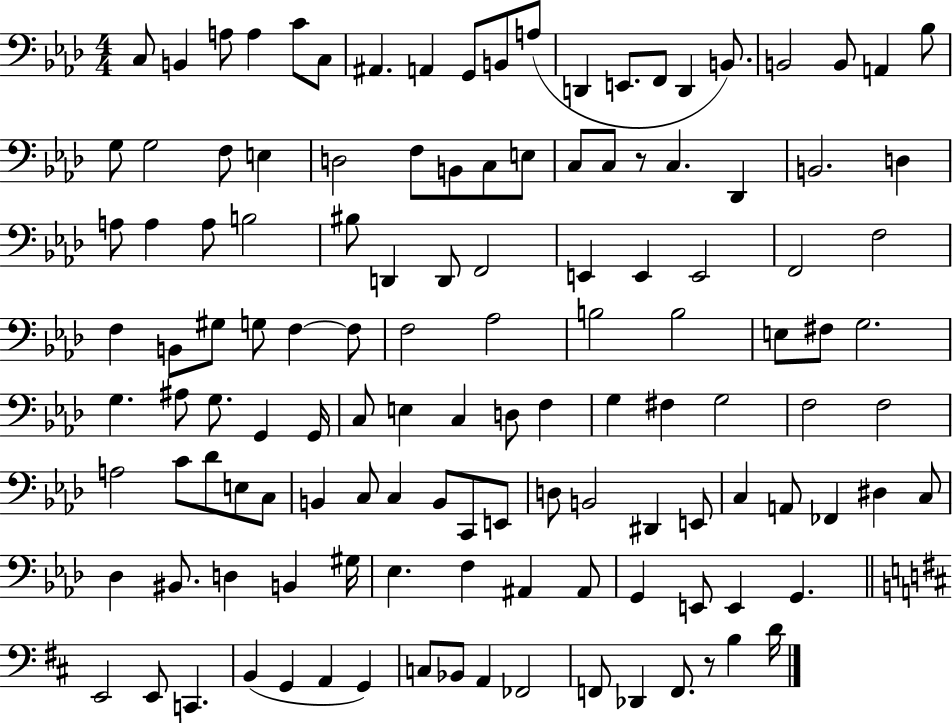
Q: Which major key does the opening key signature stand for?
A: Ab major